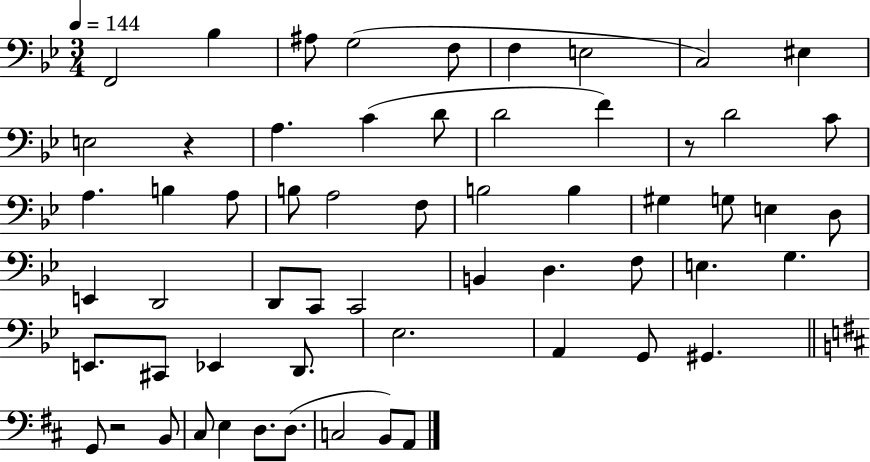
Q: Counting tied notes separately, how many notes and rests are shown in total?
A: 59